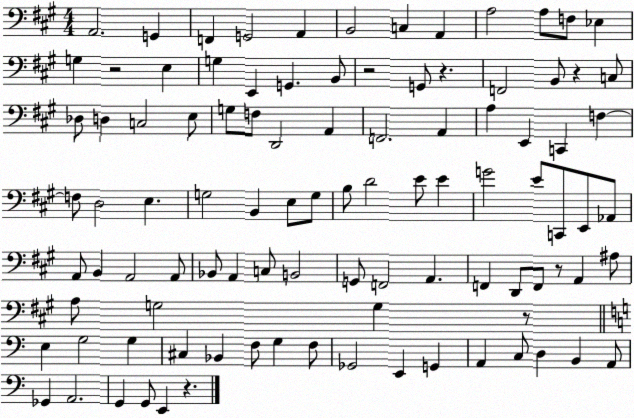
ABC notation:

X:1
T:
M:4/4
L:1/8
K:A clef=bass
A,,6 =G,,2 | =F,,2 =G,,4 A,,2 | B,,4 =C,2 A,,2 | A,4 A, =F, _E,2 |
=G,2 z4 E,2 | =G,2 E,,2 =G,,3 B,, | z4 =G,, z3 | =F,,4 B,, z2 =C, |
_D, =D,2 =C,4 E, | =G, =F, D,,4 A,,2 | =F,,6 A,,2 | A,2 E,,2 =C,,2 =F,2- |
=F, D,4 E,3 | =G,4 B,,2 E, =G, | B, D4 E E2 | =G4 E =C,, E,, _A,, |
A,, B,,2 A,,4 A,, | _B,, A,,2 =C, =B,,4 | =G,, =F,,4 A,,3 | =F,,2 D,, =F,, z A,,2 ^A, |
A, =G,4 =G,2 z ||
K:C clef=bass
E,2 G,4 G,2 | ^C,2 _B,,2 F, G,2 F, | _G,,4 E,,2 =G,,2 | A,,2 C, D,2 B,,2 A,, |
_G,,2 A,,6 | G,,2 G,, E,,2 z3 |]